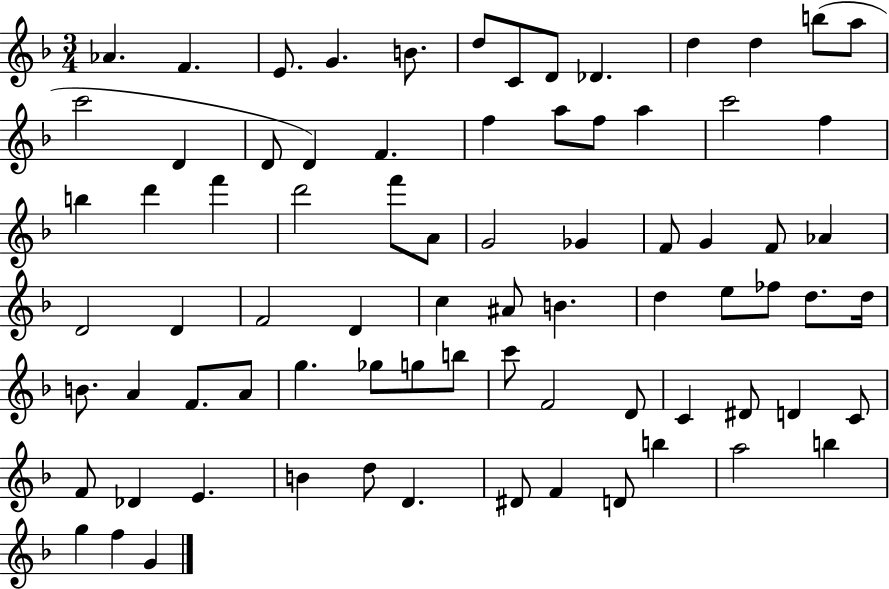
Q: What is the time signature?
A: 3/4